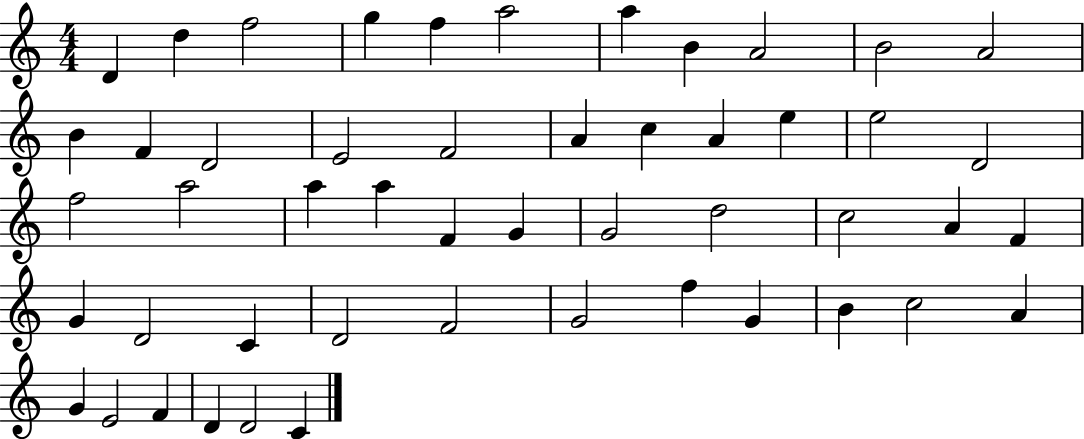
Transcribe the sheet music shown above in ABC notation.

X:1
T:
M:4/4
L:1/8
K:C
D2 d2 f4 | g2 f2 a4 | a2 B2 A4 | B4 A4 |
B2 F2 D4 | E4 F4 | A2 c2 A2 e2 | e4 D4 |
f4 a4 | a2 a2 F2 G2 | G4 d4 | c4 A2 F2 |
G2 D4 C2 | D4 F4 | G4 f2 G2 | B2 c4 A2 |
G2 E4 F2 | D2 D4 C2 |]